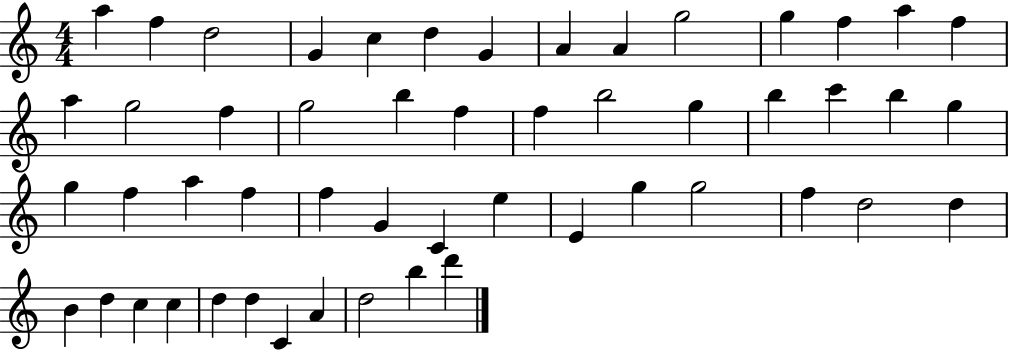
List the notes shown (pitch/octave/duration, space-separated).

A5/q F5/q D5/h G4/q C5/q D5/q G4/q A4/q A4/q G5/h G5/q F5/q A5/q F5/q A5/q G5/h F5/q G5/h B5/q F5/q F5/q B5/h G5/q B5/q C6/q B5/q G5/q G5/q F5/q A5/q F5/q F5/q G4/q C4/q E5/q E4/q G5/q G5/h F5/q D5/h D5/q B4/q D5/q C5/q C5/q D5/q D5/q C4/q A4/q D5/h B5/q D6/q